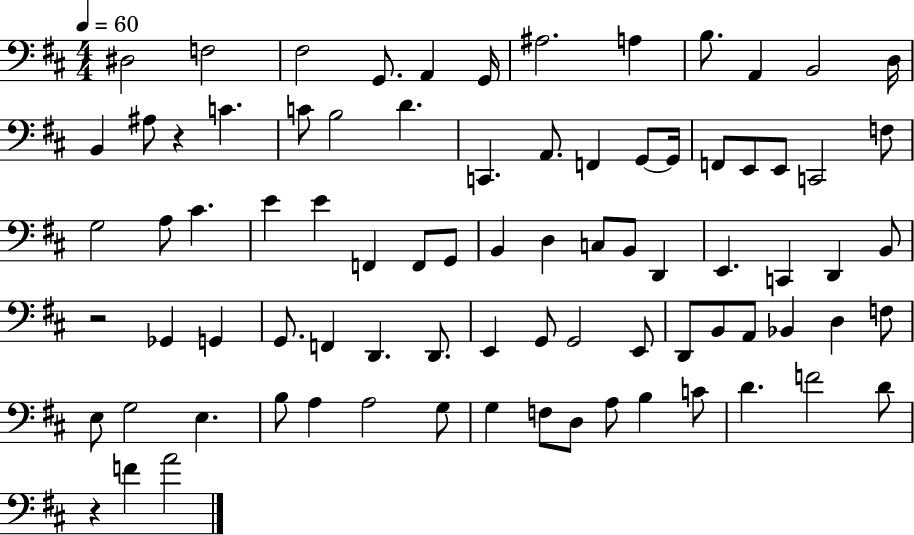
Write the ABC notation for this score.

X:1
T:
M:4/4
L:1/8
Q:1/4=60
K:D clef=bass
^D,4 =F,4 | F,4 G,,3/2 A,,2 G,,/2 | ^A,6 =A,2 | B,3/2 A,,2 B,,4 D,/2 |
B,,2 ^A, z2 =C3 | =C B,4 D3 | =C,,3 A,,3/2 =F,,2 G,,- G,,/2 | =F,, E,, E,, =C,,4 =F, |
G,4 A, C3 | E2 E2 =F,,2 =F,, G,, | B,,2 D,2 =C, B,, D,,2 | E,,3 =C,,2 D,,2 B,, |
z4 _G,,2 =G,,2 | G,,3/2 =F,,2 D,,3 D,,3/2 | E,,2 G,, G,,4 E,, | D,, B,, A,, _B,,2 D,2 =F, |
E, G,4 E,3 | B, A,2 A,4 G, | G,2 =F, D, A, B,2 =C | D3 =F4 D |
z2 =F2 A4 |]